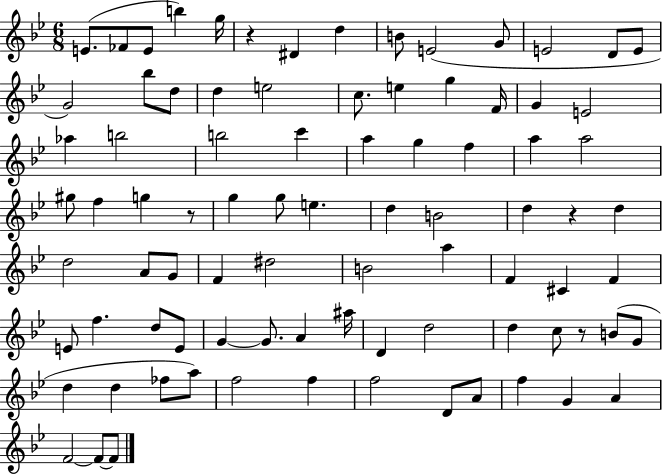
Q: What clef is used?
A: treble